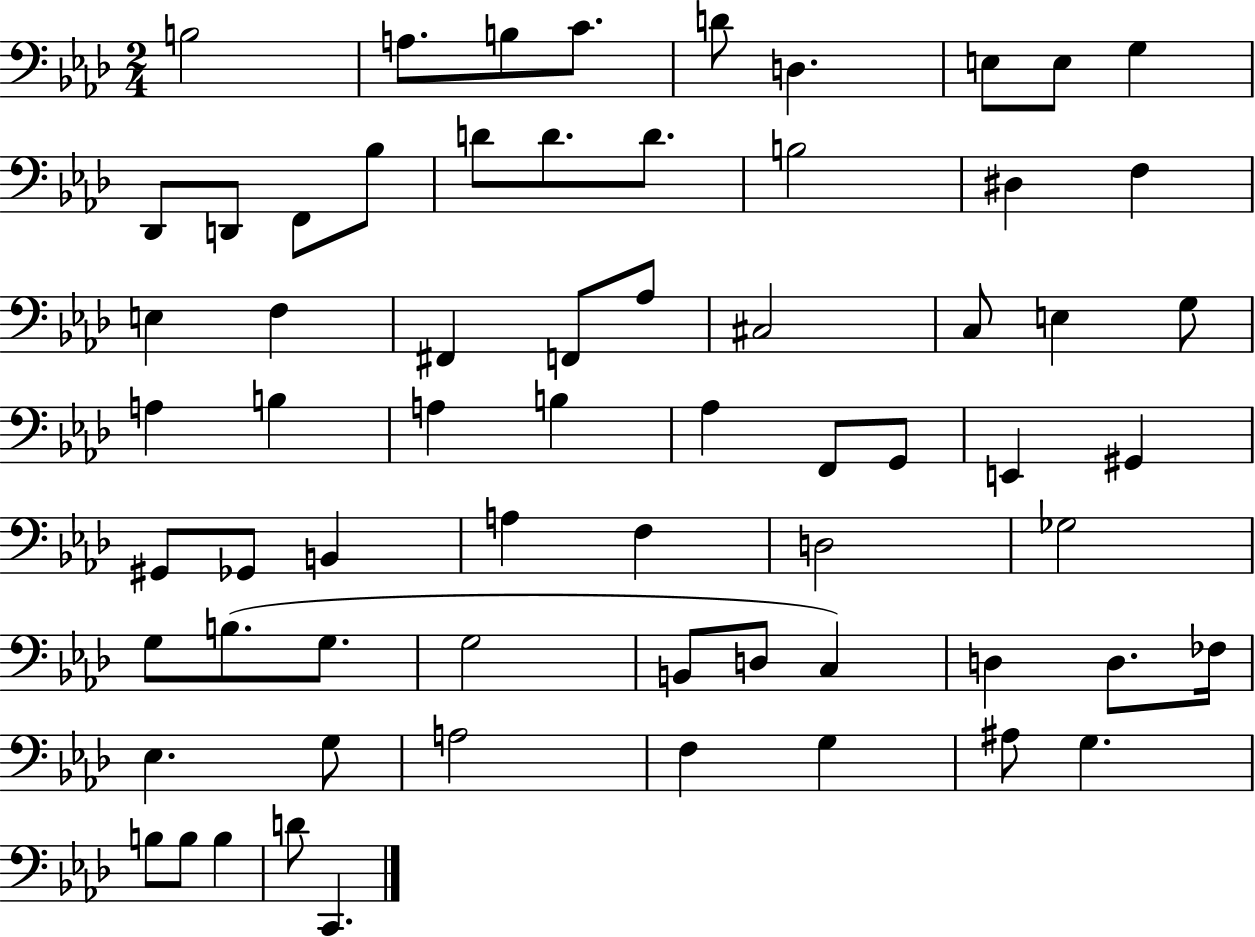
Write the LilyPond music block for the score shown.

{
  \clef bass
  \numericTimeSignature
  \time 2/4
  \key aes \major
  b2 | a8. b8 c'8. | d'8 d4. | e8 e8 g4 | \break des,8 d,8 f,8 bes8 | d'8 d'8. d'8. | b2 | dis4 f4 | \break e4 f4 | fis,4 f,8 aes8 | cis2 | c8 e4 g8 | \break a4 b4 | a4 b4 | aes4 f,8 g,8 | e,4 gis,4 | \break gis,8 ges,8 b,4 | a4 f4 | d2 | ges2 | \break g8 b8.( g8. | g2 | b,8 d8 c4) | d4 d8. fes16 | \break ees4. g8 | a2 | f4 g4 | ais8 g4. | \break b8 b8 b4 | d'8 c,4. | \bar "|."
}